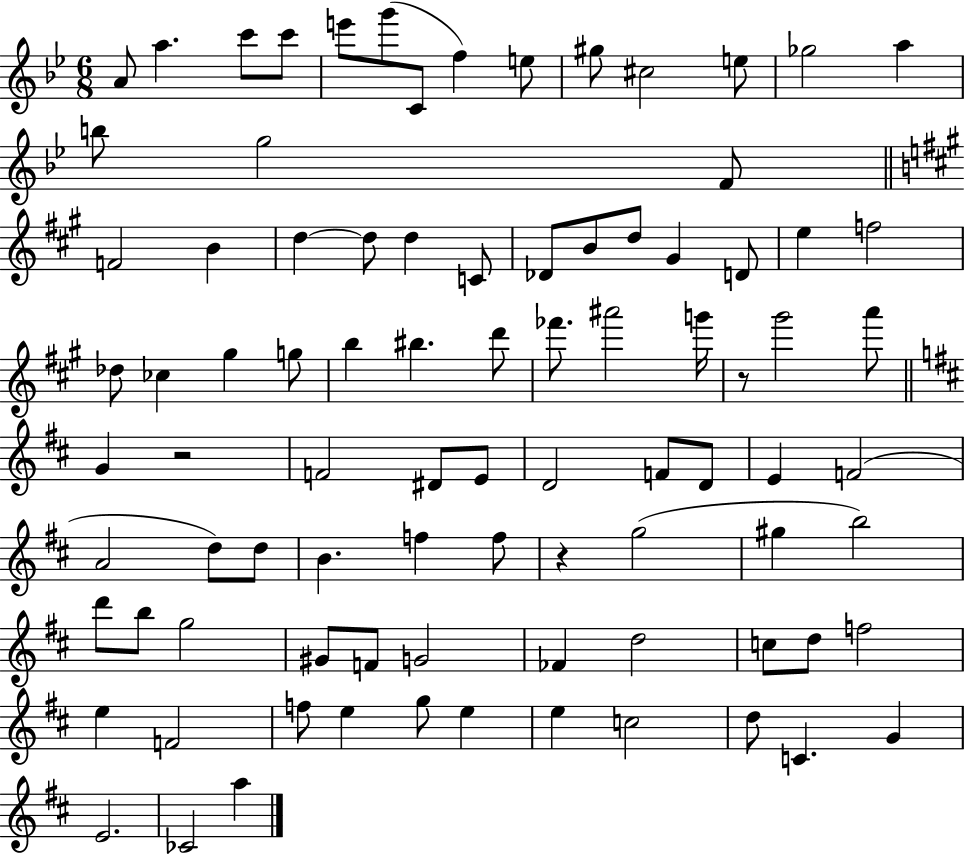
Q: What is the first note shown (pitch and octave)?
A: A4